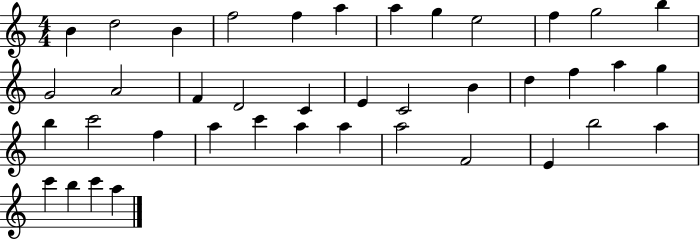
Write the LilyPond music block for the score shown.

{
  \clef treble
  \numericTimeSignature
  \time 4/4
  \key c \major
  b'4 d''2 b'4 | f''2 f''4 a''4 | a''4 g''4 e''2 | f''4 g''2 b''4 | \break g'2 a'2 | f'4 d'2 c'4 | e'4 c'2 b'4 | d''4 f''4 a''4 g''4 | \break b''4 c'''2 f''4 | a''4 c'''4 a''4 a''4 | a''2 f'2 | e'4 b''2 a''4 | \break c'''4 b''4 c'''4 a''4 | \bar "|."
}